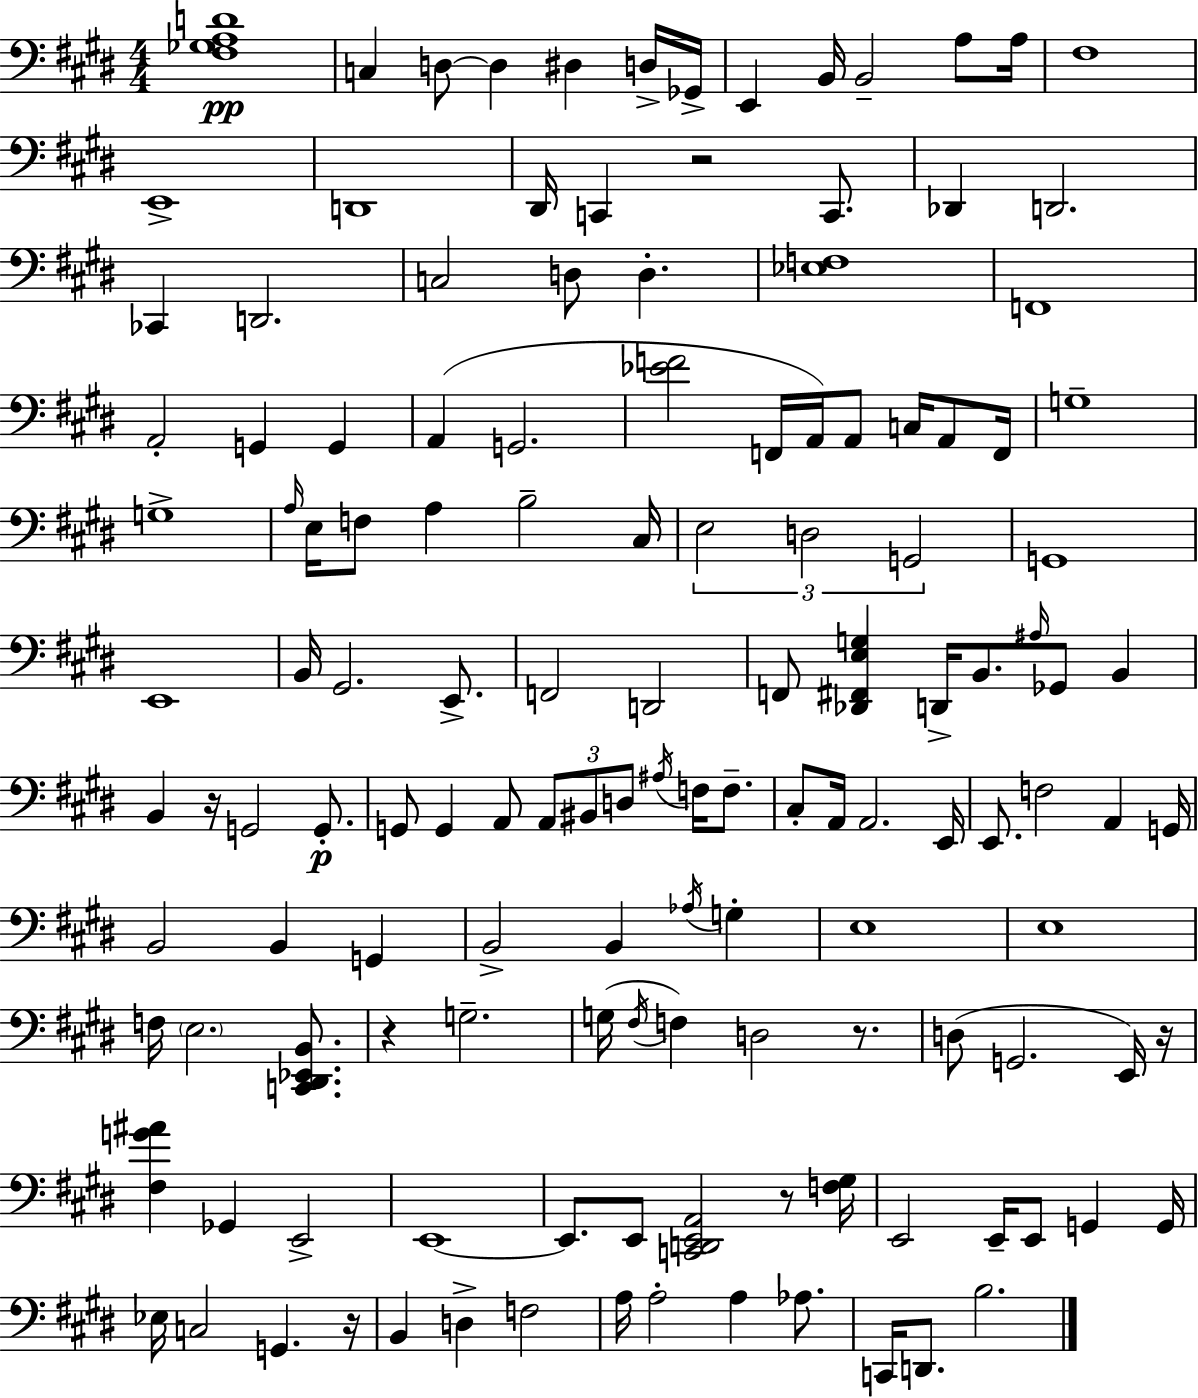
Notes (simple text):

[F#3,Gb3,A3,D4]/w C3/q D3/e D3/q D#3/q D3/s Gb2/s E2/q B2/s B2/h A3/e A3/s F#3/w E2/w D2/w D#2/s C2/q R/h C2/e. Db2/q D2/h. Cb2/q D2/h. C3/h D3/e D3/q. [Eb3,F3]/w F2/w A2/h G2/q G2/q A2/q G2/h. [Eb4,F4]/h F2/s A2/s A2/e C3/s A2/e F2/s G3/w G3/w {A3/s} E3/s F3/e A3/q B3/h C#3/s 3(E3/h D3/h G2/h) G2/w E2/w B2/s G#2/h. E2/e. F2/h D2/h F2/e [Db2,F#2,E3,G3]/q D2/s B2/e. {A#3/s} Gb2/e B2/q B2/q R/s G2/h G2/e. G2/e G2/q A2/e 3(A2/e B#2/e D3/e) {A#3/s} F3/s F3/e. C#3/e A2/s A2/h. E2/s E2/e. F3/h A2/q G2/s B2/h B2/q G2/q B2/h B2/q {Ab3/s} G3/q E3/w E3/w F3/s E3/h. [C2,D#2,Eb2,B2]/e. R/q G3/h. G3/s {F#3/s} F3/q D3/h R/e. D3/e G2/h. E2/s R/s [F#3,G4,A#4]/q Gb2/q E2/h E2/w E2/e. E2/e [C2,D2,E2,A2]/h R/e [F3,G#3]/s E2/h E2/s E2/e G2/q G2/s Eb3/s C3/h G2/q. R/s B2/q D3/q F3/h A3/s A3/h A3/q Ab3/e. C2/s D2/e. B3/h.